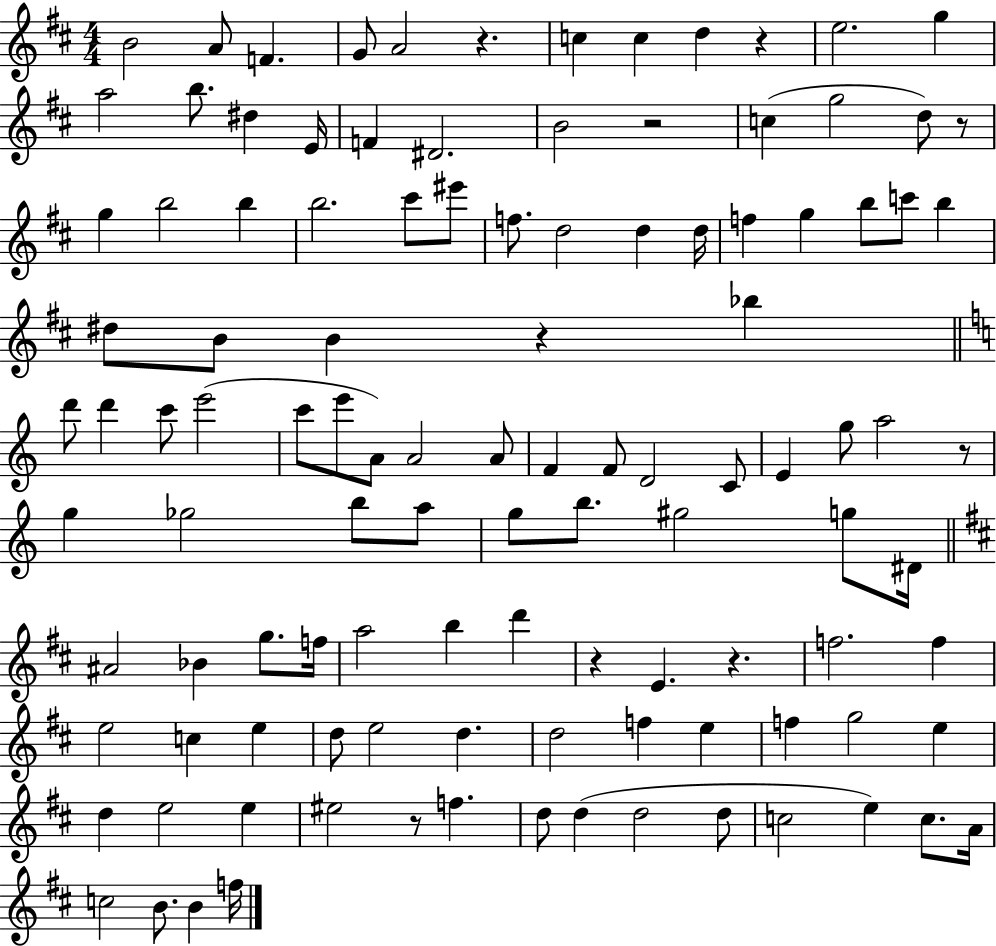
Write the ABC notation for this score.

X:1
T:
M:4/4
L:1/8
K:D
B4 A =F3 | G A4 z3 | =c2 =c2 d2 z2 | e6 g2 |
a4 b3/2 ^d2 E/2 | =F2 ^D6 | B4 z4 | (=c2 g4 d) z |
g2 b4 b2 | b6 c' ^e' | =f3/2 d4 d2 d/2 | =f2 g2 b =c' b2 |
^d B B2 z2 _b2 ||
K:C
d' d'2 c' (e'4 | c' e' A) A4 A | F2 F D4 C | E2 g a4 z |
g2 _g4 b a | g b3/2 ^g4 =g ^D/2 ||
K:D
^A4 _B2 g3/2 =f/2 | a4 b2 d'2 | z2 E3 z3 | =f6 =f2 |
e4 =c2 e2 | d e4 d3 | d4 =f2 e2 | =f2 g4 e2 |
d2 e4 e2 | ^e4 z =f3 | d (d2 d4 d | =c4 e2) =c3/2 A/2 |
=c4 B3/2 B2 =f/2 |]